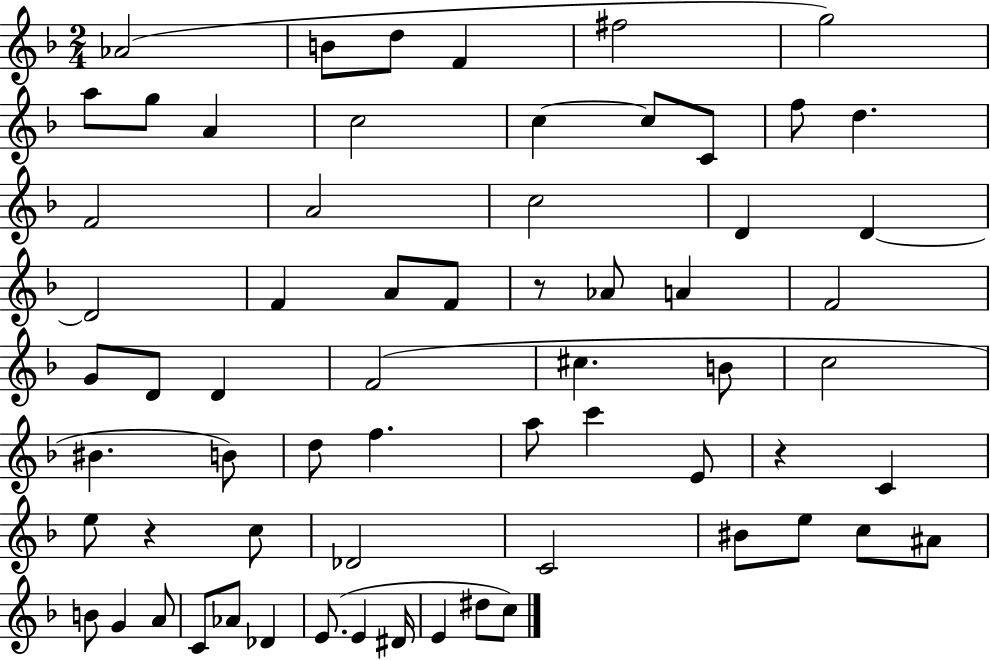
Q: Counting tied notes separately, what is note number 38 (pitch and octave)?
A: F5